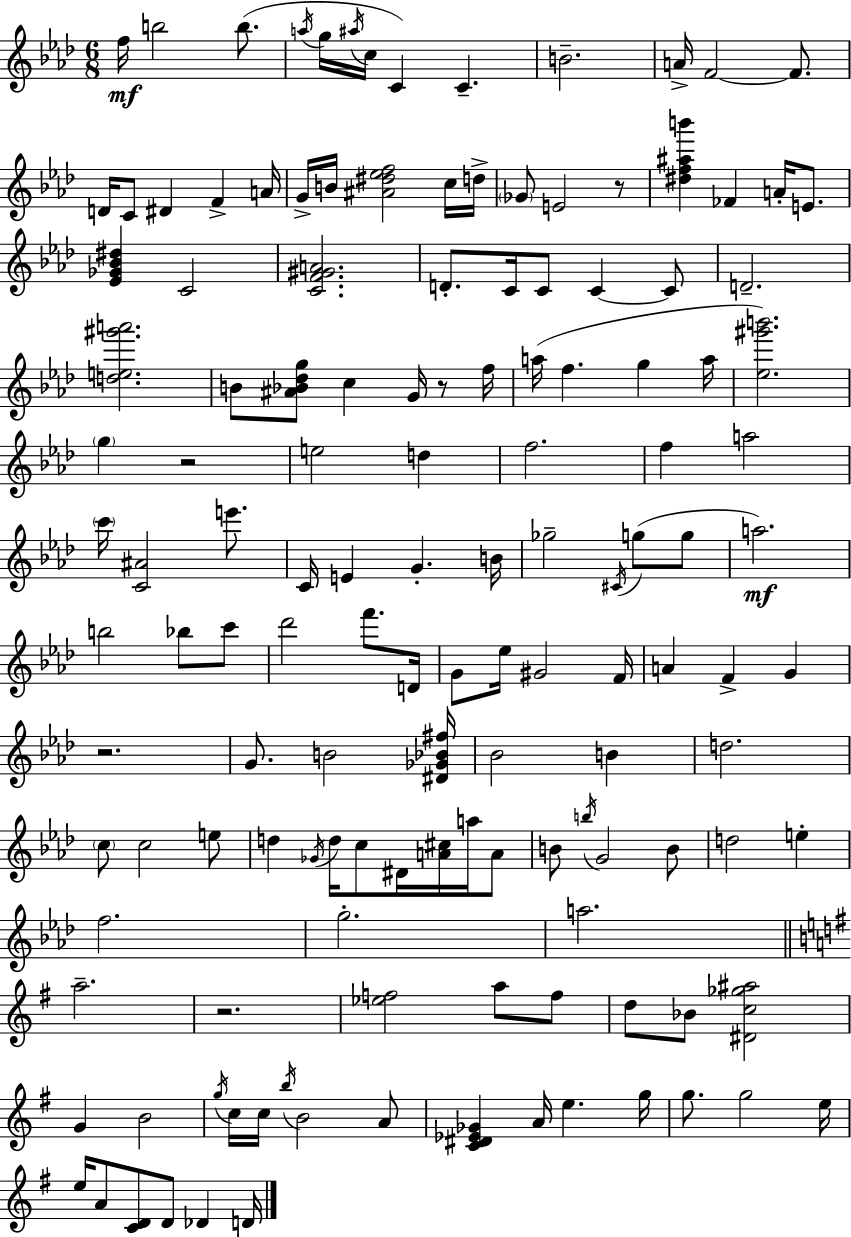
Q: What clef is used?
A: treble